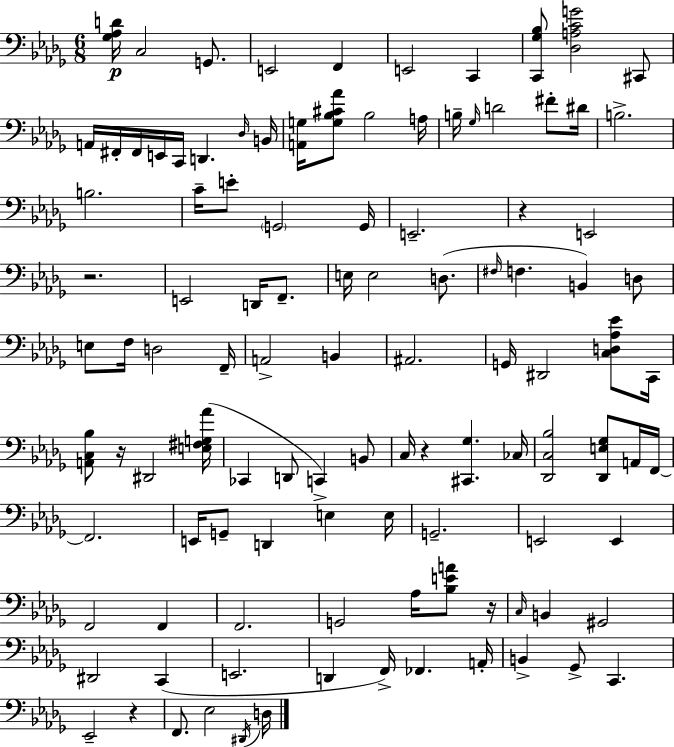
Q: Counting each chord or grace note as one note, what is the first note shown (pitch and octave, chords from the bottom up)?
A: [Gb3,Ab3,D4]